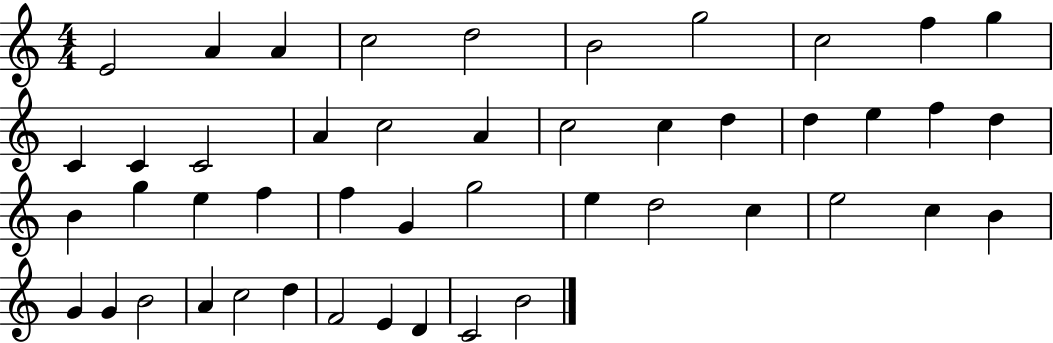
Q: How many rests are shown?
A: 0